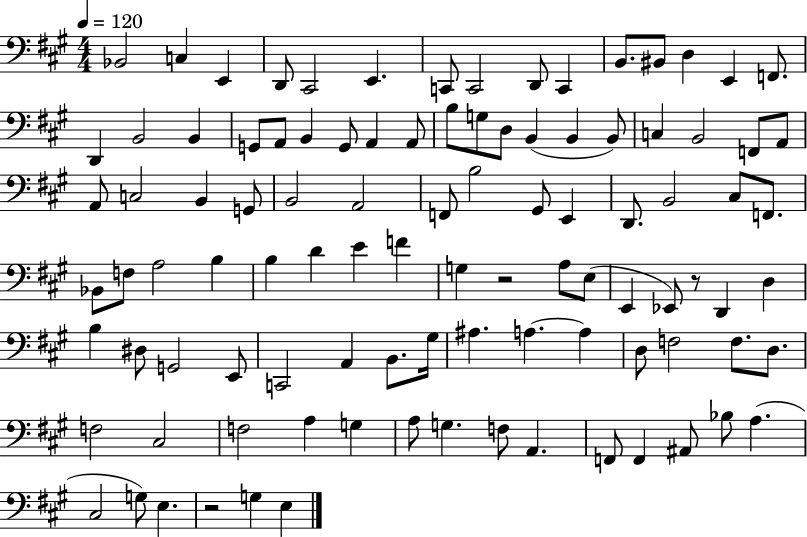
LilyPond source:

{
  \clef bass
  \numericTimeSignature
  \time 4/4
  \key a \major
  \tempo 4 = 120
  bes,2 c4 e,4 | d,8 cis,2 e,4. | c,8 c,2 d,8 c,4 | b,8. bis,8 d4 e,4 f,8. | \break d,4 b,2 b,4 | g,8 a,8 b,4 g,8 a,4 a,8 | b8 g8 d8 b,4( b,4 b,8) | c4 b,2 f,8 a,8 | \break a,8 c2 b,4 g,8 | b,2 a,2 | f,8 b2 gis,8 e,4 | d,8. b,2 cis8 f,8. | \break bes,8 f8 a2 b4 | b4 d'4 e'4 f'4 | g4 r2 a8 e8( | e,4 ees,8) r8 d,4 d4 | \break b4 dis8 g,2 e,8 | c,2 a,4 b,8. gis16 | ais4. a4.~ a4 | d8 f2 f8. d8. | \break f2 cis2 | f2 a4 g4 | a8 g4. f8 a,4. | f,8 f,4 ais,8 bes8 a4.( | \break cis2 g8) e4. | r2 g4 e4 | \bar "|."
}